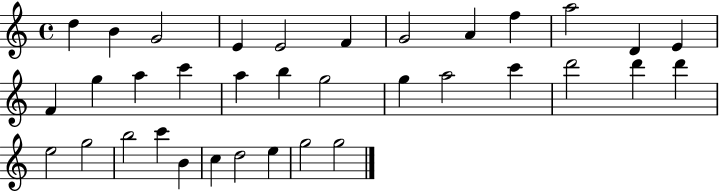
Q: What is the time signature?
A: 4/4